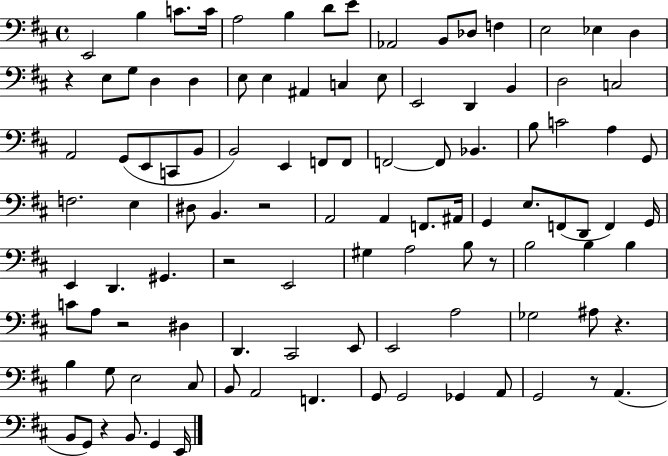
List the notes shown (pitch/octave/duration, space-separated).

E2/h B3/q C4/e. C4/s A3/h B3/q D4/e E4/e Ab2/h B2/e Db3/e F3/q E3/h Eb3/q D3/q R/q E3/e G3/e D3/q D3/q E3/e E3/q A#2/q C3/q E3/e E2/h D2/q B2/q D3/h C3/h A2/h G2/e E2/e C2/e B2/e B2/h E2/q F2/e F2/e F2/h F2/e Bb2/q. B3/e C4/h A3/q G2/e F3/h. E3/q D#3/e B2/q. R/h A2/h A2/q F2/e. A#2/s G2/q E3/e. F2/e D2/e F2/q G2/s E2/q D2/q. G#2/q. R/h E2/h G#3/q A3/h B3/e R/e B3/h B3/q B3/q C4/e A3/e R/h D#3/q D2/q. C#2/h E2/e E2/h A3/h Gb3/h A#3/e R/q. B3/q G3/e E3/h C#3/e B2/e A2/h F2/q. G2/e G2/h Gb2/q A2/e G2/h R/e A2/q. B2/e G2/e R/q B2/e. G2/q E2/s